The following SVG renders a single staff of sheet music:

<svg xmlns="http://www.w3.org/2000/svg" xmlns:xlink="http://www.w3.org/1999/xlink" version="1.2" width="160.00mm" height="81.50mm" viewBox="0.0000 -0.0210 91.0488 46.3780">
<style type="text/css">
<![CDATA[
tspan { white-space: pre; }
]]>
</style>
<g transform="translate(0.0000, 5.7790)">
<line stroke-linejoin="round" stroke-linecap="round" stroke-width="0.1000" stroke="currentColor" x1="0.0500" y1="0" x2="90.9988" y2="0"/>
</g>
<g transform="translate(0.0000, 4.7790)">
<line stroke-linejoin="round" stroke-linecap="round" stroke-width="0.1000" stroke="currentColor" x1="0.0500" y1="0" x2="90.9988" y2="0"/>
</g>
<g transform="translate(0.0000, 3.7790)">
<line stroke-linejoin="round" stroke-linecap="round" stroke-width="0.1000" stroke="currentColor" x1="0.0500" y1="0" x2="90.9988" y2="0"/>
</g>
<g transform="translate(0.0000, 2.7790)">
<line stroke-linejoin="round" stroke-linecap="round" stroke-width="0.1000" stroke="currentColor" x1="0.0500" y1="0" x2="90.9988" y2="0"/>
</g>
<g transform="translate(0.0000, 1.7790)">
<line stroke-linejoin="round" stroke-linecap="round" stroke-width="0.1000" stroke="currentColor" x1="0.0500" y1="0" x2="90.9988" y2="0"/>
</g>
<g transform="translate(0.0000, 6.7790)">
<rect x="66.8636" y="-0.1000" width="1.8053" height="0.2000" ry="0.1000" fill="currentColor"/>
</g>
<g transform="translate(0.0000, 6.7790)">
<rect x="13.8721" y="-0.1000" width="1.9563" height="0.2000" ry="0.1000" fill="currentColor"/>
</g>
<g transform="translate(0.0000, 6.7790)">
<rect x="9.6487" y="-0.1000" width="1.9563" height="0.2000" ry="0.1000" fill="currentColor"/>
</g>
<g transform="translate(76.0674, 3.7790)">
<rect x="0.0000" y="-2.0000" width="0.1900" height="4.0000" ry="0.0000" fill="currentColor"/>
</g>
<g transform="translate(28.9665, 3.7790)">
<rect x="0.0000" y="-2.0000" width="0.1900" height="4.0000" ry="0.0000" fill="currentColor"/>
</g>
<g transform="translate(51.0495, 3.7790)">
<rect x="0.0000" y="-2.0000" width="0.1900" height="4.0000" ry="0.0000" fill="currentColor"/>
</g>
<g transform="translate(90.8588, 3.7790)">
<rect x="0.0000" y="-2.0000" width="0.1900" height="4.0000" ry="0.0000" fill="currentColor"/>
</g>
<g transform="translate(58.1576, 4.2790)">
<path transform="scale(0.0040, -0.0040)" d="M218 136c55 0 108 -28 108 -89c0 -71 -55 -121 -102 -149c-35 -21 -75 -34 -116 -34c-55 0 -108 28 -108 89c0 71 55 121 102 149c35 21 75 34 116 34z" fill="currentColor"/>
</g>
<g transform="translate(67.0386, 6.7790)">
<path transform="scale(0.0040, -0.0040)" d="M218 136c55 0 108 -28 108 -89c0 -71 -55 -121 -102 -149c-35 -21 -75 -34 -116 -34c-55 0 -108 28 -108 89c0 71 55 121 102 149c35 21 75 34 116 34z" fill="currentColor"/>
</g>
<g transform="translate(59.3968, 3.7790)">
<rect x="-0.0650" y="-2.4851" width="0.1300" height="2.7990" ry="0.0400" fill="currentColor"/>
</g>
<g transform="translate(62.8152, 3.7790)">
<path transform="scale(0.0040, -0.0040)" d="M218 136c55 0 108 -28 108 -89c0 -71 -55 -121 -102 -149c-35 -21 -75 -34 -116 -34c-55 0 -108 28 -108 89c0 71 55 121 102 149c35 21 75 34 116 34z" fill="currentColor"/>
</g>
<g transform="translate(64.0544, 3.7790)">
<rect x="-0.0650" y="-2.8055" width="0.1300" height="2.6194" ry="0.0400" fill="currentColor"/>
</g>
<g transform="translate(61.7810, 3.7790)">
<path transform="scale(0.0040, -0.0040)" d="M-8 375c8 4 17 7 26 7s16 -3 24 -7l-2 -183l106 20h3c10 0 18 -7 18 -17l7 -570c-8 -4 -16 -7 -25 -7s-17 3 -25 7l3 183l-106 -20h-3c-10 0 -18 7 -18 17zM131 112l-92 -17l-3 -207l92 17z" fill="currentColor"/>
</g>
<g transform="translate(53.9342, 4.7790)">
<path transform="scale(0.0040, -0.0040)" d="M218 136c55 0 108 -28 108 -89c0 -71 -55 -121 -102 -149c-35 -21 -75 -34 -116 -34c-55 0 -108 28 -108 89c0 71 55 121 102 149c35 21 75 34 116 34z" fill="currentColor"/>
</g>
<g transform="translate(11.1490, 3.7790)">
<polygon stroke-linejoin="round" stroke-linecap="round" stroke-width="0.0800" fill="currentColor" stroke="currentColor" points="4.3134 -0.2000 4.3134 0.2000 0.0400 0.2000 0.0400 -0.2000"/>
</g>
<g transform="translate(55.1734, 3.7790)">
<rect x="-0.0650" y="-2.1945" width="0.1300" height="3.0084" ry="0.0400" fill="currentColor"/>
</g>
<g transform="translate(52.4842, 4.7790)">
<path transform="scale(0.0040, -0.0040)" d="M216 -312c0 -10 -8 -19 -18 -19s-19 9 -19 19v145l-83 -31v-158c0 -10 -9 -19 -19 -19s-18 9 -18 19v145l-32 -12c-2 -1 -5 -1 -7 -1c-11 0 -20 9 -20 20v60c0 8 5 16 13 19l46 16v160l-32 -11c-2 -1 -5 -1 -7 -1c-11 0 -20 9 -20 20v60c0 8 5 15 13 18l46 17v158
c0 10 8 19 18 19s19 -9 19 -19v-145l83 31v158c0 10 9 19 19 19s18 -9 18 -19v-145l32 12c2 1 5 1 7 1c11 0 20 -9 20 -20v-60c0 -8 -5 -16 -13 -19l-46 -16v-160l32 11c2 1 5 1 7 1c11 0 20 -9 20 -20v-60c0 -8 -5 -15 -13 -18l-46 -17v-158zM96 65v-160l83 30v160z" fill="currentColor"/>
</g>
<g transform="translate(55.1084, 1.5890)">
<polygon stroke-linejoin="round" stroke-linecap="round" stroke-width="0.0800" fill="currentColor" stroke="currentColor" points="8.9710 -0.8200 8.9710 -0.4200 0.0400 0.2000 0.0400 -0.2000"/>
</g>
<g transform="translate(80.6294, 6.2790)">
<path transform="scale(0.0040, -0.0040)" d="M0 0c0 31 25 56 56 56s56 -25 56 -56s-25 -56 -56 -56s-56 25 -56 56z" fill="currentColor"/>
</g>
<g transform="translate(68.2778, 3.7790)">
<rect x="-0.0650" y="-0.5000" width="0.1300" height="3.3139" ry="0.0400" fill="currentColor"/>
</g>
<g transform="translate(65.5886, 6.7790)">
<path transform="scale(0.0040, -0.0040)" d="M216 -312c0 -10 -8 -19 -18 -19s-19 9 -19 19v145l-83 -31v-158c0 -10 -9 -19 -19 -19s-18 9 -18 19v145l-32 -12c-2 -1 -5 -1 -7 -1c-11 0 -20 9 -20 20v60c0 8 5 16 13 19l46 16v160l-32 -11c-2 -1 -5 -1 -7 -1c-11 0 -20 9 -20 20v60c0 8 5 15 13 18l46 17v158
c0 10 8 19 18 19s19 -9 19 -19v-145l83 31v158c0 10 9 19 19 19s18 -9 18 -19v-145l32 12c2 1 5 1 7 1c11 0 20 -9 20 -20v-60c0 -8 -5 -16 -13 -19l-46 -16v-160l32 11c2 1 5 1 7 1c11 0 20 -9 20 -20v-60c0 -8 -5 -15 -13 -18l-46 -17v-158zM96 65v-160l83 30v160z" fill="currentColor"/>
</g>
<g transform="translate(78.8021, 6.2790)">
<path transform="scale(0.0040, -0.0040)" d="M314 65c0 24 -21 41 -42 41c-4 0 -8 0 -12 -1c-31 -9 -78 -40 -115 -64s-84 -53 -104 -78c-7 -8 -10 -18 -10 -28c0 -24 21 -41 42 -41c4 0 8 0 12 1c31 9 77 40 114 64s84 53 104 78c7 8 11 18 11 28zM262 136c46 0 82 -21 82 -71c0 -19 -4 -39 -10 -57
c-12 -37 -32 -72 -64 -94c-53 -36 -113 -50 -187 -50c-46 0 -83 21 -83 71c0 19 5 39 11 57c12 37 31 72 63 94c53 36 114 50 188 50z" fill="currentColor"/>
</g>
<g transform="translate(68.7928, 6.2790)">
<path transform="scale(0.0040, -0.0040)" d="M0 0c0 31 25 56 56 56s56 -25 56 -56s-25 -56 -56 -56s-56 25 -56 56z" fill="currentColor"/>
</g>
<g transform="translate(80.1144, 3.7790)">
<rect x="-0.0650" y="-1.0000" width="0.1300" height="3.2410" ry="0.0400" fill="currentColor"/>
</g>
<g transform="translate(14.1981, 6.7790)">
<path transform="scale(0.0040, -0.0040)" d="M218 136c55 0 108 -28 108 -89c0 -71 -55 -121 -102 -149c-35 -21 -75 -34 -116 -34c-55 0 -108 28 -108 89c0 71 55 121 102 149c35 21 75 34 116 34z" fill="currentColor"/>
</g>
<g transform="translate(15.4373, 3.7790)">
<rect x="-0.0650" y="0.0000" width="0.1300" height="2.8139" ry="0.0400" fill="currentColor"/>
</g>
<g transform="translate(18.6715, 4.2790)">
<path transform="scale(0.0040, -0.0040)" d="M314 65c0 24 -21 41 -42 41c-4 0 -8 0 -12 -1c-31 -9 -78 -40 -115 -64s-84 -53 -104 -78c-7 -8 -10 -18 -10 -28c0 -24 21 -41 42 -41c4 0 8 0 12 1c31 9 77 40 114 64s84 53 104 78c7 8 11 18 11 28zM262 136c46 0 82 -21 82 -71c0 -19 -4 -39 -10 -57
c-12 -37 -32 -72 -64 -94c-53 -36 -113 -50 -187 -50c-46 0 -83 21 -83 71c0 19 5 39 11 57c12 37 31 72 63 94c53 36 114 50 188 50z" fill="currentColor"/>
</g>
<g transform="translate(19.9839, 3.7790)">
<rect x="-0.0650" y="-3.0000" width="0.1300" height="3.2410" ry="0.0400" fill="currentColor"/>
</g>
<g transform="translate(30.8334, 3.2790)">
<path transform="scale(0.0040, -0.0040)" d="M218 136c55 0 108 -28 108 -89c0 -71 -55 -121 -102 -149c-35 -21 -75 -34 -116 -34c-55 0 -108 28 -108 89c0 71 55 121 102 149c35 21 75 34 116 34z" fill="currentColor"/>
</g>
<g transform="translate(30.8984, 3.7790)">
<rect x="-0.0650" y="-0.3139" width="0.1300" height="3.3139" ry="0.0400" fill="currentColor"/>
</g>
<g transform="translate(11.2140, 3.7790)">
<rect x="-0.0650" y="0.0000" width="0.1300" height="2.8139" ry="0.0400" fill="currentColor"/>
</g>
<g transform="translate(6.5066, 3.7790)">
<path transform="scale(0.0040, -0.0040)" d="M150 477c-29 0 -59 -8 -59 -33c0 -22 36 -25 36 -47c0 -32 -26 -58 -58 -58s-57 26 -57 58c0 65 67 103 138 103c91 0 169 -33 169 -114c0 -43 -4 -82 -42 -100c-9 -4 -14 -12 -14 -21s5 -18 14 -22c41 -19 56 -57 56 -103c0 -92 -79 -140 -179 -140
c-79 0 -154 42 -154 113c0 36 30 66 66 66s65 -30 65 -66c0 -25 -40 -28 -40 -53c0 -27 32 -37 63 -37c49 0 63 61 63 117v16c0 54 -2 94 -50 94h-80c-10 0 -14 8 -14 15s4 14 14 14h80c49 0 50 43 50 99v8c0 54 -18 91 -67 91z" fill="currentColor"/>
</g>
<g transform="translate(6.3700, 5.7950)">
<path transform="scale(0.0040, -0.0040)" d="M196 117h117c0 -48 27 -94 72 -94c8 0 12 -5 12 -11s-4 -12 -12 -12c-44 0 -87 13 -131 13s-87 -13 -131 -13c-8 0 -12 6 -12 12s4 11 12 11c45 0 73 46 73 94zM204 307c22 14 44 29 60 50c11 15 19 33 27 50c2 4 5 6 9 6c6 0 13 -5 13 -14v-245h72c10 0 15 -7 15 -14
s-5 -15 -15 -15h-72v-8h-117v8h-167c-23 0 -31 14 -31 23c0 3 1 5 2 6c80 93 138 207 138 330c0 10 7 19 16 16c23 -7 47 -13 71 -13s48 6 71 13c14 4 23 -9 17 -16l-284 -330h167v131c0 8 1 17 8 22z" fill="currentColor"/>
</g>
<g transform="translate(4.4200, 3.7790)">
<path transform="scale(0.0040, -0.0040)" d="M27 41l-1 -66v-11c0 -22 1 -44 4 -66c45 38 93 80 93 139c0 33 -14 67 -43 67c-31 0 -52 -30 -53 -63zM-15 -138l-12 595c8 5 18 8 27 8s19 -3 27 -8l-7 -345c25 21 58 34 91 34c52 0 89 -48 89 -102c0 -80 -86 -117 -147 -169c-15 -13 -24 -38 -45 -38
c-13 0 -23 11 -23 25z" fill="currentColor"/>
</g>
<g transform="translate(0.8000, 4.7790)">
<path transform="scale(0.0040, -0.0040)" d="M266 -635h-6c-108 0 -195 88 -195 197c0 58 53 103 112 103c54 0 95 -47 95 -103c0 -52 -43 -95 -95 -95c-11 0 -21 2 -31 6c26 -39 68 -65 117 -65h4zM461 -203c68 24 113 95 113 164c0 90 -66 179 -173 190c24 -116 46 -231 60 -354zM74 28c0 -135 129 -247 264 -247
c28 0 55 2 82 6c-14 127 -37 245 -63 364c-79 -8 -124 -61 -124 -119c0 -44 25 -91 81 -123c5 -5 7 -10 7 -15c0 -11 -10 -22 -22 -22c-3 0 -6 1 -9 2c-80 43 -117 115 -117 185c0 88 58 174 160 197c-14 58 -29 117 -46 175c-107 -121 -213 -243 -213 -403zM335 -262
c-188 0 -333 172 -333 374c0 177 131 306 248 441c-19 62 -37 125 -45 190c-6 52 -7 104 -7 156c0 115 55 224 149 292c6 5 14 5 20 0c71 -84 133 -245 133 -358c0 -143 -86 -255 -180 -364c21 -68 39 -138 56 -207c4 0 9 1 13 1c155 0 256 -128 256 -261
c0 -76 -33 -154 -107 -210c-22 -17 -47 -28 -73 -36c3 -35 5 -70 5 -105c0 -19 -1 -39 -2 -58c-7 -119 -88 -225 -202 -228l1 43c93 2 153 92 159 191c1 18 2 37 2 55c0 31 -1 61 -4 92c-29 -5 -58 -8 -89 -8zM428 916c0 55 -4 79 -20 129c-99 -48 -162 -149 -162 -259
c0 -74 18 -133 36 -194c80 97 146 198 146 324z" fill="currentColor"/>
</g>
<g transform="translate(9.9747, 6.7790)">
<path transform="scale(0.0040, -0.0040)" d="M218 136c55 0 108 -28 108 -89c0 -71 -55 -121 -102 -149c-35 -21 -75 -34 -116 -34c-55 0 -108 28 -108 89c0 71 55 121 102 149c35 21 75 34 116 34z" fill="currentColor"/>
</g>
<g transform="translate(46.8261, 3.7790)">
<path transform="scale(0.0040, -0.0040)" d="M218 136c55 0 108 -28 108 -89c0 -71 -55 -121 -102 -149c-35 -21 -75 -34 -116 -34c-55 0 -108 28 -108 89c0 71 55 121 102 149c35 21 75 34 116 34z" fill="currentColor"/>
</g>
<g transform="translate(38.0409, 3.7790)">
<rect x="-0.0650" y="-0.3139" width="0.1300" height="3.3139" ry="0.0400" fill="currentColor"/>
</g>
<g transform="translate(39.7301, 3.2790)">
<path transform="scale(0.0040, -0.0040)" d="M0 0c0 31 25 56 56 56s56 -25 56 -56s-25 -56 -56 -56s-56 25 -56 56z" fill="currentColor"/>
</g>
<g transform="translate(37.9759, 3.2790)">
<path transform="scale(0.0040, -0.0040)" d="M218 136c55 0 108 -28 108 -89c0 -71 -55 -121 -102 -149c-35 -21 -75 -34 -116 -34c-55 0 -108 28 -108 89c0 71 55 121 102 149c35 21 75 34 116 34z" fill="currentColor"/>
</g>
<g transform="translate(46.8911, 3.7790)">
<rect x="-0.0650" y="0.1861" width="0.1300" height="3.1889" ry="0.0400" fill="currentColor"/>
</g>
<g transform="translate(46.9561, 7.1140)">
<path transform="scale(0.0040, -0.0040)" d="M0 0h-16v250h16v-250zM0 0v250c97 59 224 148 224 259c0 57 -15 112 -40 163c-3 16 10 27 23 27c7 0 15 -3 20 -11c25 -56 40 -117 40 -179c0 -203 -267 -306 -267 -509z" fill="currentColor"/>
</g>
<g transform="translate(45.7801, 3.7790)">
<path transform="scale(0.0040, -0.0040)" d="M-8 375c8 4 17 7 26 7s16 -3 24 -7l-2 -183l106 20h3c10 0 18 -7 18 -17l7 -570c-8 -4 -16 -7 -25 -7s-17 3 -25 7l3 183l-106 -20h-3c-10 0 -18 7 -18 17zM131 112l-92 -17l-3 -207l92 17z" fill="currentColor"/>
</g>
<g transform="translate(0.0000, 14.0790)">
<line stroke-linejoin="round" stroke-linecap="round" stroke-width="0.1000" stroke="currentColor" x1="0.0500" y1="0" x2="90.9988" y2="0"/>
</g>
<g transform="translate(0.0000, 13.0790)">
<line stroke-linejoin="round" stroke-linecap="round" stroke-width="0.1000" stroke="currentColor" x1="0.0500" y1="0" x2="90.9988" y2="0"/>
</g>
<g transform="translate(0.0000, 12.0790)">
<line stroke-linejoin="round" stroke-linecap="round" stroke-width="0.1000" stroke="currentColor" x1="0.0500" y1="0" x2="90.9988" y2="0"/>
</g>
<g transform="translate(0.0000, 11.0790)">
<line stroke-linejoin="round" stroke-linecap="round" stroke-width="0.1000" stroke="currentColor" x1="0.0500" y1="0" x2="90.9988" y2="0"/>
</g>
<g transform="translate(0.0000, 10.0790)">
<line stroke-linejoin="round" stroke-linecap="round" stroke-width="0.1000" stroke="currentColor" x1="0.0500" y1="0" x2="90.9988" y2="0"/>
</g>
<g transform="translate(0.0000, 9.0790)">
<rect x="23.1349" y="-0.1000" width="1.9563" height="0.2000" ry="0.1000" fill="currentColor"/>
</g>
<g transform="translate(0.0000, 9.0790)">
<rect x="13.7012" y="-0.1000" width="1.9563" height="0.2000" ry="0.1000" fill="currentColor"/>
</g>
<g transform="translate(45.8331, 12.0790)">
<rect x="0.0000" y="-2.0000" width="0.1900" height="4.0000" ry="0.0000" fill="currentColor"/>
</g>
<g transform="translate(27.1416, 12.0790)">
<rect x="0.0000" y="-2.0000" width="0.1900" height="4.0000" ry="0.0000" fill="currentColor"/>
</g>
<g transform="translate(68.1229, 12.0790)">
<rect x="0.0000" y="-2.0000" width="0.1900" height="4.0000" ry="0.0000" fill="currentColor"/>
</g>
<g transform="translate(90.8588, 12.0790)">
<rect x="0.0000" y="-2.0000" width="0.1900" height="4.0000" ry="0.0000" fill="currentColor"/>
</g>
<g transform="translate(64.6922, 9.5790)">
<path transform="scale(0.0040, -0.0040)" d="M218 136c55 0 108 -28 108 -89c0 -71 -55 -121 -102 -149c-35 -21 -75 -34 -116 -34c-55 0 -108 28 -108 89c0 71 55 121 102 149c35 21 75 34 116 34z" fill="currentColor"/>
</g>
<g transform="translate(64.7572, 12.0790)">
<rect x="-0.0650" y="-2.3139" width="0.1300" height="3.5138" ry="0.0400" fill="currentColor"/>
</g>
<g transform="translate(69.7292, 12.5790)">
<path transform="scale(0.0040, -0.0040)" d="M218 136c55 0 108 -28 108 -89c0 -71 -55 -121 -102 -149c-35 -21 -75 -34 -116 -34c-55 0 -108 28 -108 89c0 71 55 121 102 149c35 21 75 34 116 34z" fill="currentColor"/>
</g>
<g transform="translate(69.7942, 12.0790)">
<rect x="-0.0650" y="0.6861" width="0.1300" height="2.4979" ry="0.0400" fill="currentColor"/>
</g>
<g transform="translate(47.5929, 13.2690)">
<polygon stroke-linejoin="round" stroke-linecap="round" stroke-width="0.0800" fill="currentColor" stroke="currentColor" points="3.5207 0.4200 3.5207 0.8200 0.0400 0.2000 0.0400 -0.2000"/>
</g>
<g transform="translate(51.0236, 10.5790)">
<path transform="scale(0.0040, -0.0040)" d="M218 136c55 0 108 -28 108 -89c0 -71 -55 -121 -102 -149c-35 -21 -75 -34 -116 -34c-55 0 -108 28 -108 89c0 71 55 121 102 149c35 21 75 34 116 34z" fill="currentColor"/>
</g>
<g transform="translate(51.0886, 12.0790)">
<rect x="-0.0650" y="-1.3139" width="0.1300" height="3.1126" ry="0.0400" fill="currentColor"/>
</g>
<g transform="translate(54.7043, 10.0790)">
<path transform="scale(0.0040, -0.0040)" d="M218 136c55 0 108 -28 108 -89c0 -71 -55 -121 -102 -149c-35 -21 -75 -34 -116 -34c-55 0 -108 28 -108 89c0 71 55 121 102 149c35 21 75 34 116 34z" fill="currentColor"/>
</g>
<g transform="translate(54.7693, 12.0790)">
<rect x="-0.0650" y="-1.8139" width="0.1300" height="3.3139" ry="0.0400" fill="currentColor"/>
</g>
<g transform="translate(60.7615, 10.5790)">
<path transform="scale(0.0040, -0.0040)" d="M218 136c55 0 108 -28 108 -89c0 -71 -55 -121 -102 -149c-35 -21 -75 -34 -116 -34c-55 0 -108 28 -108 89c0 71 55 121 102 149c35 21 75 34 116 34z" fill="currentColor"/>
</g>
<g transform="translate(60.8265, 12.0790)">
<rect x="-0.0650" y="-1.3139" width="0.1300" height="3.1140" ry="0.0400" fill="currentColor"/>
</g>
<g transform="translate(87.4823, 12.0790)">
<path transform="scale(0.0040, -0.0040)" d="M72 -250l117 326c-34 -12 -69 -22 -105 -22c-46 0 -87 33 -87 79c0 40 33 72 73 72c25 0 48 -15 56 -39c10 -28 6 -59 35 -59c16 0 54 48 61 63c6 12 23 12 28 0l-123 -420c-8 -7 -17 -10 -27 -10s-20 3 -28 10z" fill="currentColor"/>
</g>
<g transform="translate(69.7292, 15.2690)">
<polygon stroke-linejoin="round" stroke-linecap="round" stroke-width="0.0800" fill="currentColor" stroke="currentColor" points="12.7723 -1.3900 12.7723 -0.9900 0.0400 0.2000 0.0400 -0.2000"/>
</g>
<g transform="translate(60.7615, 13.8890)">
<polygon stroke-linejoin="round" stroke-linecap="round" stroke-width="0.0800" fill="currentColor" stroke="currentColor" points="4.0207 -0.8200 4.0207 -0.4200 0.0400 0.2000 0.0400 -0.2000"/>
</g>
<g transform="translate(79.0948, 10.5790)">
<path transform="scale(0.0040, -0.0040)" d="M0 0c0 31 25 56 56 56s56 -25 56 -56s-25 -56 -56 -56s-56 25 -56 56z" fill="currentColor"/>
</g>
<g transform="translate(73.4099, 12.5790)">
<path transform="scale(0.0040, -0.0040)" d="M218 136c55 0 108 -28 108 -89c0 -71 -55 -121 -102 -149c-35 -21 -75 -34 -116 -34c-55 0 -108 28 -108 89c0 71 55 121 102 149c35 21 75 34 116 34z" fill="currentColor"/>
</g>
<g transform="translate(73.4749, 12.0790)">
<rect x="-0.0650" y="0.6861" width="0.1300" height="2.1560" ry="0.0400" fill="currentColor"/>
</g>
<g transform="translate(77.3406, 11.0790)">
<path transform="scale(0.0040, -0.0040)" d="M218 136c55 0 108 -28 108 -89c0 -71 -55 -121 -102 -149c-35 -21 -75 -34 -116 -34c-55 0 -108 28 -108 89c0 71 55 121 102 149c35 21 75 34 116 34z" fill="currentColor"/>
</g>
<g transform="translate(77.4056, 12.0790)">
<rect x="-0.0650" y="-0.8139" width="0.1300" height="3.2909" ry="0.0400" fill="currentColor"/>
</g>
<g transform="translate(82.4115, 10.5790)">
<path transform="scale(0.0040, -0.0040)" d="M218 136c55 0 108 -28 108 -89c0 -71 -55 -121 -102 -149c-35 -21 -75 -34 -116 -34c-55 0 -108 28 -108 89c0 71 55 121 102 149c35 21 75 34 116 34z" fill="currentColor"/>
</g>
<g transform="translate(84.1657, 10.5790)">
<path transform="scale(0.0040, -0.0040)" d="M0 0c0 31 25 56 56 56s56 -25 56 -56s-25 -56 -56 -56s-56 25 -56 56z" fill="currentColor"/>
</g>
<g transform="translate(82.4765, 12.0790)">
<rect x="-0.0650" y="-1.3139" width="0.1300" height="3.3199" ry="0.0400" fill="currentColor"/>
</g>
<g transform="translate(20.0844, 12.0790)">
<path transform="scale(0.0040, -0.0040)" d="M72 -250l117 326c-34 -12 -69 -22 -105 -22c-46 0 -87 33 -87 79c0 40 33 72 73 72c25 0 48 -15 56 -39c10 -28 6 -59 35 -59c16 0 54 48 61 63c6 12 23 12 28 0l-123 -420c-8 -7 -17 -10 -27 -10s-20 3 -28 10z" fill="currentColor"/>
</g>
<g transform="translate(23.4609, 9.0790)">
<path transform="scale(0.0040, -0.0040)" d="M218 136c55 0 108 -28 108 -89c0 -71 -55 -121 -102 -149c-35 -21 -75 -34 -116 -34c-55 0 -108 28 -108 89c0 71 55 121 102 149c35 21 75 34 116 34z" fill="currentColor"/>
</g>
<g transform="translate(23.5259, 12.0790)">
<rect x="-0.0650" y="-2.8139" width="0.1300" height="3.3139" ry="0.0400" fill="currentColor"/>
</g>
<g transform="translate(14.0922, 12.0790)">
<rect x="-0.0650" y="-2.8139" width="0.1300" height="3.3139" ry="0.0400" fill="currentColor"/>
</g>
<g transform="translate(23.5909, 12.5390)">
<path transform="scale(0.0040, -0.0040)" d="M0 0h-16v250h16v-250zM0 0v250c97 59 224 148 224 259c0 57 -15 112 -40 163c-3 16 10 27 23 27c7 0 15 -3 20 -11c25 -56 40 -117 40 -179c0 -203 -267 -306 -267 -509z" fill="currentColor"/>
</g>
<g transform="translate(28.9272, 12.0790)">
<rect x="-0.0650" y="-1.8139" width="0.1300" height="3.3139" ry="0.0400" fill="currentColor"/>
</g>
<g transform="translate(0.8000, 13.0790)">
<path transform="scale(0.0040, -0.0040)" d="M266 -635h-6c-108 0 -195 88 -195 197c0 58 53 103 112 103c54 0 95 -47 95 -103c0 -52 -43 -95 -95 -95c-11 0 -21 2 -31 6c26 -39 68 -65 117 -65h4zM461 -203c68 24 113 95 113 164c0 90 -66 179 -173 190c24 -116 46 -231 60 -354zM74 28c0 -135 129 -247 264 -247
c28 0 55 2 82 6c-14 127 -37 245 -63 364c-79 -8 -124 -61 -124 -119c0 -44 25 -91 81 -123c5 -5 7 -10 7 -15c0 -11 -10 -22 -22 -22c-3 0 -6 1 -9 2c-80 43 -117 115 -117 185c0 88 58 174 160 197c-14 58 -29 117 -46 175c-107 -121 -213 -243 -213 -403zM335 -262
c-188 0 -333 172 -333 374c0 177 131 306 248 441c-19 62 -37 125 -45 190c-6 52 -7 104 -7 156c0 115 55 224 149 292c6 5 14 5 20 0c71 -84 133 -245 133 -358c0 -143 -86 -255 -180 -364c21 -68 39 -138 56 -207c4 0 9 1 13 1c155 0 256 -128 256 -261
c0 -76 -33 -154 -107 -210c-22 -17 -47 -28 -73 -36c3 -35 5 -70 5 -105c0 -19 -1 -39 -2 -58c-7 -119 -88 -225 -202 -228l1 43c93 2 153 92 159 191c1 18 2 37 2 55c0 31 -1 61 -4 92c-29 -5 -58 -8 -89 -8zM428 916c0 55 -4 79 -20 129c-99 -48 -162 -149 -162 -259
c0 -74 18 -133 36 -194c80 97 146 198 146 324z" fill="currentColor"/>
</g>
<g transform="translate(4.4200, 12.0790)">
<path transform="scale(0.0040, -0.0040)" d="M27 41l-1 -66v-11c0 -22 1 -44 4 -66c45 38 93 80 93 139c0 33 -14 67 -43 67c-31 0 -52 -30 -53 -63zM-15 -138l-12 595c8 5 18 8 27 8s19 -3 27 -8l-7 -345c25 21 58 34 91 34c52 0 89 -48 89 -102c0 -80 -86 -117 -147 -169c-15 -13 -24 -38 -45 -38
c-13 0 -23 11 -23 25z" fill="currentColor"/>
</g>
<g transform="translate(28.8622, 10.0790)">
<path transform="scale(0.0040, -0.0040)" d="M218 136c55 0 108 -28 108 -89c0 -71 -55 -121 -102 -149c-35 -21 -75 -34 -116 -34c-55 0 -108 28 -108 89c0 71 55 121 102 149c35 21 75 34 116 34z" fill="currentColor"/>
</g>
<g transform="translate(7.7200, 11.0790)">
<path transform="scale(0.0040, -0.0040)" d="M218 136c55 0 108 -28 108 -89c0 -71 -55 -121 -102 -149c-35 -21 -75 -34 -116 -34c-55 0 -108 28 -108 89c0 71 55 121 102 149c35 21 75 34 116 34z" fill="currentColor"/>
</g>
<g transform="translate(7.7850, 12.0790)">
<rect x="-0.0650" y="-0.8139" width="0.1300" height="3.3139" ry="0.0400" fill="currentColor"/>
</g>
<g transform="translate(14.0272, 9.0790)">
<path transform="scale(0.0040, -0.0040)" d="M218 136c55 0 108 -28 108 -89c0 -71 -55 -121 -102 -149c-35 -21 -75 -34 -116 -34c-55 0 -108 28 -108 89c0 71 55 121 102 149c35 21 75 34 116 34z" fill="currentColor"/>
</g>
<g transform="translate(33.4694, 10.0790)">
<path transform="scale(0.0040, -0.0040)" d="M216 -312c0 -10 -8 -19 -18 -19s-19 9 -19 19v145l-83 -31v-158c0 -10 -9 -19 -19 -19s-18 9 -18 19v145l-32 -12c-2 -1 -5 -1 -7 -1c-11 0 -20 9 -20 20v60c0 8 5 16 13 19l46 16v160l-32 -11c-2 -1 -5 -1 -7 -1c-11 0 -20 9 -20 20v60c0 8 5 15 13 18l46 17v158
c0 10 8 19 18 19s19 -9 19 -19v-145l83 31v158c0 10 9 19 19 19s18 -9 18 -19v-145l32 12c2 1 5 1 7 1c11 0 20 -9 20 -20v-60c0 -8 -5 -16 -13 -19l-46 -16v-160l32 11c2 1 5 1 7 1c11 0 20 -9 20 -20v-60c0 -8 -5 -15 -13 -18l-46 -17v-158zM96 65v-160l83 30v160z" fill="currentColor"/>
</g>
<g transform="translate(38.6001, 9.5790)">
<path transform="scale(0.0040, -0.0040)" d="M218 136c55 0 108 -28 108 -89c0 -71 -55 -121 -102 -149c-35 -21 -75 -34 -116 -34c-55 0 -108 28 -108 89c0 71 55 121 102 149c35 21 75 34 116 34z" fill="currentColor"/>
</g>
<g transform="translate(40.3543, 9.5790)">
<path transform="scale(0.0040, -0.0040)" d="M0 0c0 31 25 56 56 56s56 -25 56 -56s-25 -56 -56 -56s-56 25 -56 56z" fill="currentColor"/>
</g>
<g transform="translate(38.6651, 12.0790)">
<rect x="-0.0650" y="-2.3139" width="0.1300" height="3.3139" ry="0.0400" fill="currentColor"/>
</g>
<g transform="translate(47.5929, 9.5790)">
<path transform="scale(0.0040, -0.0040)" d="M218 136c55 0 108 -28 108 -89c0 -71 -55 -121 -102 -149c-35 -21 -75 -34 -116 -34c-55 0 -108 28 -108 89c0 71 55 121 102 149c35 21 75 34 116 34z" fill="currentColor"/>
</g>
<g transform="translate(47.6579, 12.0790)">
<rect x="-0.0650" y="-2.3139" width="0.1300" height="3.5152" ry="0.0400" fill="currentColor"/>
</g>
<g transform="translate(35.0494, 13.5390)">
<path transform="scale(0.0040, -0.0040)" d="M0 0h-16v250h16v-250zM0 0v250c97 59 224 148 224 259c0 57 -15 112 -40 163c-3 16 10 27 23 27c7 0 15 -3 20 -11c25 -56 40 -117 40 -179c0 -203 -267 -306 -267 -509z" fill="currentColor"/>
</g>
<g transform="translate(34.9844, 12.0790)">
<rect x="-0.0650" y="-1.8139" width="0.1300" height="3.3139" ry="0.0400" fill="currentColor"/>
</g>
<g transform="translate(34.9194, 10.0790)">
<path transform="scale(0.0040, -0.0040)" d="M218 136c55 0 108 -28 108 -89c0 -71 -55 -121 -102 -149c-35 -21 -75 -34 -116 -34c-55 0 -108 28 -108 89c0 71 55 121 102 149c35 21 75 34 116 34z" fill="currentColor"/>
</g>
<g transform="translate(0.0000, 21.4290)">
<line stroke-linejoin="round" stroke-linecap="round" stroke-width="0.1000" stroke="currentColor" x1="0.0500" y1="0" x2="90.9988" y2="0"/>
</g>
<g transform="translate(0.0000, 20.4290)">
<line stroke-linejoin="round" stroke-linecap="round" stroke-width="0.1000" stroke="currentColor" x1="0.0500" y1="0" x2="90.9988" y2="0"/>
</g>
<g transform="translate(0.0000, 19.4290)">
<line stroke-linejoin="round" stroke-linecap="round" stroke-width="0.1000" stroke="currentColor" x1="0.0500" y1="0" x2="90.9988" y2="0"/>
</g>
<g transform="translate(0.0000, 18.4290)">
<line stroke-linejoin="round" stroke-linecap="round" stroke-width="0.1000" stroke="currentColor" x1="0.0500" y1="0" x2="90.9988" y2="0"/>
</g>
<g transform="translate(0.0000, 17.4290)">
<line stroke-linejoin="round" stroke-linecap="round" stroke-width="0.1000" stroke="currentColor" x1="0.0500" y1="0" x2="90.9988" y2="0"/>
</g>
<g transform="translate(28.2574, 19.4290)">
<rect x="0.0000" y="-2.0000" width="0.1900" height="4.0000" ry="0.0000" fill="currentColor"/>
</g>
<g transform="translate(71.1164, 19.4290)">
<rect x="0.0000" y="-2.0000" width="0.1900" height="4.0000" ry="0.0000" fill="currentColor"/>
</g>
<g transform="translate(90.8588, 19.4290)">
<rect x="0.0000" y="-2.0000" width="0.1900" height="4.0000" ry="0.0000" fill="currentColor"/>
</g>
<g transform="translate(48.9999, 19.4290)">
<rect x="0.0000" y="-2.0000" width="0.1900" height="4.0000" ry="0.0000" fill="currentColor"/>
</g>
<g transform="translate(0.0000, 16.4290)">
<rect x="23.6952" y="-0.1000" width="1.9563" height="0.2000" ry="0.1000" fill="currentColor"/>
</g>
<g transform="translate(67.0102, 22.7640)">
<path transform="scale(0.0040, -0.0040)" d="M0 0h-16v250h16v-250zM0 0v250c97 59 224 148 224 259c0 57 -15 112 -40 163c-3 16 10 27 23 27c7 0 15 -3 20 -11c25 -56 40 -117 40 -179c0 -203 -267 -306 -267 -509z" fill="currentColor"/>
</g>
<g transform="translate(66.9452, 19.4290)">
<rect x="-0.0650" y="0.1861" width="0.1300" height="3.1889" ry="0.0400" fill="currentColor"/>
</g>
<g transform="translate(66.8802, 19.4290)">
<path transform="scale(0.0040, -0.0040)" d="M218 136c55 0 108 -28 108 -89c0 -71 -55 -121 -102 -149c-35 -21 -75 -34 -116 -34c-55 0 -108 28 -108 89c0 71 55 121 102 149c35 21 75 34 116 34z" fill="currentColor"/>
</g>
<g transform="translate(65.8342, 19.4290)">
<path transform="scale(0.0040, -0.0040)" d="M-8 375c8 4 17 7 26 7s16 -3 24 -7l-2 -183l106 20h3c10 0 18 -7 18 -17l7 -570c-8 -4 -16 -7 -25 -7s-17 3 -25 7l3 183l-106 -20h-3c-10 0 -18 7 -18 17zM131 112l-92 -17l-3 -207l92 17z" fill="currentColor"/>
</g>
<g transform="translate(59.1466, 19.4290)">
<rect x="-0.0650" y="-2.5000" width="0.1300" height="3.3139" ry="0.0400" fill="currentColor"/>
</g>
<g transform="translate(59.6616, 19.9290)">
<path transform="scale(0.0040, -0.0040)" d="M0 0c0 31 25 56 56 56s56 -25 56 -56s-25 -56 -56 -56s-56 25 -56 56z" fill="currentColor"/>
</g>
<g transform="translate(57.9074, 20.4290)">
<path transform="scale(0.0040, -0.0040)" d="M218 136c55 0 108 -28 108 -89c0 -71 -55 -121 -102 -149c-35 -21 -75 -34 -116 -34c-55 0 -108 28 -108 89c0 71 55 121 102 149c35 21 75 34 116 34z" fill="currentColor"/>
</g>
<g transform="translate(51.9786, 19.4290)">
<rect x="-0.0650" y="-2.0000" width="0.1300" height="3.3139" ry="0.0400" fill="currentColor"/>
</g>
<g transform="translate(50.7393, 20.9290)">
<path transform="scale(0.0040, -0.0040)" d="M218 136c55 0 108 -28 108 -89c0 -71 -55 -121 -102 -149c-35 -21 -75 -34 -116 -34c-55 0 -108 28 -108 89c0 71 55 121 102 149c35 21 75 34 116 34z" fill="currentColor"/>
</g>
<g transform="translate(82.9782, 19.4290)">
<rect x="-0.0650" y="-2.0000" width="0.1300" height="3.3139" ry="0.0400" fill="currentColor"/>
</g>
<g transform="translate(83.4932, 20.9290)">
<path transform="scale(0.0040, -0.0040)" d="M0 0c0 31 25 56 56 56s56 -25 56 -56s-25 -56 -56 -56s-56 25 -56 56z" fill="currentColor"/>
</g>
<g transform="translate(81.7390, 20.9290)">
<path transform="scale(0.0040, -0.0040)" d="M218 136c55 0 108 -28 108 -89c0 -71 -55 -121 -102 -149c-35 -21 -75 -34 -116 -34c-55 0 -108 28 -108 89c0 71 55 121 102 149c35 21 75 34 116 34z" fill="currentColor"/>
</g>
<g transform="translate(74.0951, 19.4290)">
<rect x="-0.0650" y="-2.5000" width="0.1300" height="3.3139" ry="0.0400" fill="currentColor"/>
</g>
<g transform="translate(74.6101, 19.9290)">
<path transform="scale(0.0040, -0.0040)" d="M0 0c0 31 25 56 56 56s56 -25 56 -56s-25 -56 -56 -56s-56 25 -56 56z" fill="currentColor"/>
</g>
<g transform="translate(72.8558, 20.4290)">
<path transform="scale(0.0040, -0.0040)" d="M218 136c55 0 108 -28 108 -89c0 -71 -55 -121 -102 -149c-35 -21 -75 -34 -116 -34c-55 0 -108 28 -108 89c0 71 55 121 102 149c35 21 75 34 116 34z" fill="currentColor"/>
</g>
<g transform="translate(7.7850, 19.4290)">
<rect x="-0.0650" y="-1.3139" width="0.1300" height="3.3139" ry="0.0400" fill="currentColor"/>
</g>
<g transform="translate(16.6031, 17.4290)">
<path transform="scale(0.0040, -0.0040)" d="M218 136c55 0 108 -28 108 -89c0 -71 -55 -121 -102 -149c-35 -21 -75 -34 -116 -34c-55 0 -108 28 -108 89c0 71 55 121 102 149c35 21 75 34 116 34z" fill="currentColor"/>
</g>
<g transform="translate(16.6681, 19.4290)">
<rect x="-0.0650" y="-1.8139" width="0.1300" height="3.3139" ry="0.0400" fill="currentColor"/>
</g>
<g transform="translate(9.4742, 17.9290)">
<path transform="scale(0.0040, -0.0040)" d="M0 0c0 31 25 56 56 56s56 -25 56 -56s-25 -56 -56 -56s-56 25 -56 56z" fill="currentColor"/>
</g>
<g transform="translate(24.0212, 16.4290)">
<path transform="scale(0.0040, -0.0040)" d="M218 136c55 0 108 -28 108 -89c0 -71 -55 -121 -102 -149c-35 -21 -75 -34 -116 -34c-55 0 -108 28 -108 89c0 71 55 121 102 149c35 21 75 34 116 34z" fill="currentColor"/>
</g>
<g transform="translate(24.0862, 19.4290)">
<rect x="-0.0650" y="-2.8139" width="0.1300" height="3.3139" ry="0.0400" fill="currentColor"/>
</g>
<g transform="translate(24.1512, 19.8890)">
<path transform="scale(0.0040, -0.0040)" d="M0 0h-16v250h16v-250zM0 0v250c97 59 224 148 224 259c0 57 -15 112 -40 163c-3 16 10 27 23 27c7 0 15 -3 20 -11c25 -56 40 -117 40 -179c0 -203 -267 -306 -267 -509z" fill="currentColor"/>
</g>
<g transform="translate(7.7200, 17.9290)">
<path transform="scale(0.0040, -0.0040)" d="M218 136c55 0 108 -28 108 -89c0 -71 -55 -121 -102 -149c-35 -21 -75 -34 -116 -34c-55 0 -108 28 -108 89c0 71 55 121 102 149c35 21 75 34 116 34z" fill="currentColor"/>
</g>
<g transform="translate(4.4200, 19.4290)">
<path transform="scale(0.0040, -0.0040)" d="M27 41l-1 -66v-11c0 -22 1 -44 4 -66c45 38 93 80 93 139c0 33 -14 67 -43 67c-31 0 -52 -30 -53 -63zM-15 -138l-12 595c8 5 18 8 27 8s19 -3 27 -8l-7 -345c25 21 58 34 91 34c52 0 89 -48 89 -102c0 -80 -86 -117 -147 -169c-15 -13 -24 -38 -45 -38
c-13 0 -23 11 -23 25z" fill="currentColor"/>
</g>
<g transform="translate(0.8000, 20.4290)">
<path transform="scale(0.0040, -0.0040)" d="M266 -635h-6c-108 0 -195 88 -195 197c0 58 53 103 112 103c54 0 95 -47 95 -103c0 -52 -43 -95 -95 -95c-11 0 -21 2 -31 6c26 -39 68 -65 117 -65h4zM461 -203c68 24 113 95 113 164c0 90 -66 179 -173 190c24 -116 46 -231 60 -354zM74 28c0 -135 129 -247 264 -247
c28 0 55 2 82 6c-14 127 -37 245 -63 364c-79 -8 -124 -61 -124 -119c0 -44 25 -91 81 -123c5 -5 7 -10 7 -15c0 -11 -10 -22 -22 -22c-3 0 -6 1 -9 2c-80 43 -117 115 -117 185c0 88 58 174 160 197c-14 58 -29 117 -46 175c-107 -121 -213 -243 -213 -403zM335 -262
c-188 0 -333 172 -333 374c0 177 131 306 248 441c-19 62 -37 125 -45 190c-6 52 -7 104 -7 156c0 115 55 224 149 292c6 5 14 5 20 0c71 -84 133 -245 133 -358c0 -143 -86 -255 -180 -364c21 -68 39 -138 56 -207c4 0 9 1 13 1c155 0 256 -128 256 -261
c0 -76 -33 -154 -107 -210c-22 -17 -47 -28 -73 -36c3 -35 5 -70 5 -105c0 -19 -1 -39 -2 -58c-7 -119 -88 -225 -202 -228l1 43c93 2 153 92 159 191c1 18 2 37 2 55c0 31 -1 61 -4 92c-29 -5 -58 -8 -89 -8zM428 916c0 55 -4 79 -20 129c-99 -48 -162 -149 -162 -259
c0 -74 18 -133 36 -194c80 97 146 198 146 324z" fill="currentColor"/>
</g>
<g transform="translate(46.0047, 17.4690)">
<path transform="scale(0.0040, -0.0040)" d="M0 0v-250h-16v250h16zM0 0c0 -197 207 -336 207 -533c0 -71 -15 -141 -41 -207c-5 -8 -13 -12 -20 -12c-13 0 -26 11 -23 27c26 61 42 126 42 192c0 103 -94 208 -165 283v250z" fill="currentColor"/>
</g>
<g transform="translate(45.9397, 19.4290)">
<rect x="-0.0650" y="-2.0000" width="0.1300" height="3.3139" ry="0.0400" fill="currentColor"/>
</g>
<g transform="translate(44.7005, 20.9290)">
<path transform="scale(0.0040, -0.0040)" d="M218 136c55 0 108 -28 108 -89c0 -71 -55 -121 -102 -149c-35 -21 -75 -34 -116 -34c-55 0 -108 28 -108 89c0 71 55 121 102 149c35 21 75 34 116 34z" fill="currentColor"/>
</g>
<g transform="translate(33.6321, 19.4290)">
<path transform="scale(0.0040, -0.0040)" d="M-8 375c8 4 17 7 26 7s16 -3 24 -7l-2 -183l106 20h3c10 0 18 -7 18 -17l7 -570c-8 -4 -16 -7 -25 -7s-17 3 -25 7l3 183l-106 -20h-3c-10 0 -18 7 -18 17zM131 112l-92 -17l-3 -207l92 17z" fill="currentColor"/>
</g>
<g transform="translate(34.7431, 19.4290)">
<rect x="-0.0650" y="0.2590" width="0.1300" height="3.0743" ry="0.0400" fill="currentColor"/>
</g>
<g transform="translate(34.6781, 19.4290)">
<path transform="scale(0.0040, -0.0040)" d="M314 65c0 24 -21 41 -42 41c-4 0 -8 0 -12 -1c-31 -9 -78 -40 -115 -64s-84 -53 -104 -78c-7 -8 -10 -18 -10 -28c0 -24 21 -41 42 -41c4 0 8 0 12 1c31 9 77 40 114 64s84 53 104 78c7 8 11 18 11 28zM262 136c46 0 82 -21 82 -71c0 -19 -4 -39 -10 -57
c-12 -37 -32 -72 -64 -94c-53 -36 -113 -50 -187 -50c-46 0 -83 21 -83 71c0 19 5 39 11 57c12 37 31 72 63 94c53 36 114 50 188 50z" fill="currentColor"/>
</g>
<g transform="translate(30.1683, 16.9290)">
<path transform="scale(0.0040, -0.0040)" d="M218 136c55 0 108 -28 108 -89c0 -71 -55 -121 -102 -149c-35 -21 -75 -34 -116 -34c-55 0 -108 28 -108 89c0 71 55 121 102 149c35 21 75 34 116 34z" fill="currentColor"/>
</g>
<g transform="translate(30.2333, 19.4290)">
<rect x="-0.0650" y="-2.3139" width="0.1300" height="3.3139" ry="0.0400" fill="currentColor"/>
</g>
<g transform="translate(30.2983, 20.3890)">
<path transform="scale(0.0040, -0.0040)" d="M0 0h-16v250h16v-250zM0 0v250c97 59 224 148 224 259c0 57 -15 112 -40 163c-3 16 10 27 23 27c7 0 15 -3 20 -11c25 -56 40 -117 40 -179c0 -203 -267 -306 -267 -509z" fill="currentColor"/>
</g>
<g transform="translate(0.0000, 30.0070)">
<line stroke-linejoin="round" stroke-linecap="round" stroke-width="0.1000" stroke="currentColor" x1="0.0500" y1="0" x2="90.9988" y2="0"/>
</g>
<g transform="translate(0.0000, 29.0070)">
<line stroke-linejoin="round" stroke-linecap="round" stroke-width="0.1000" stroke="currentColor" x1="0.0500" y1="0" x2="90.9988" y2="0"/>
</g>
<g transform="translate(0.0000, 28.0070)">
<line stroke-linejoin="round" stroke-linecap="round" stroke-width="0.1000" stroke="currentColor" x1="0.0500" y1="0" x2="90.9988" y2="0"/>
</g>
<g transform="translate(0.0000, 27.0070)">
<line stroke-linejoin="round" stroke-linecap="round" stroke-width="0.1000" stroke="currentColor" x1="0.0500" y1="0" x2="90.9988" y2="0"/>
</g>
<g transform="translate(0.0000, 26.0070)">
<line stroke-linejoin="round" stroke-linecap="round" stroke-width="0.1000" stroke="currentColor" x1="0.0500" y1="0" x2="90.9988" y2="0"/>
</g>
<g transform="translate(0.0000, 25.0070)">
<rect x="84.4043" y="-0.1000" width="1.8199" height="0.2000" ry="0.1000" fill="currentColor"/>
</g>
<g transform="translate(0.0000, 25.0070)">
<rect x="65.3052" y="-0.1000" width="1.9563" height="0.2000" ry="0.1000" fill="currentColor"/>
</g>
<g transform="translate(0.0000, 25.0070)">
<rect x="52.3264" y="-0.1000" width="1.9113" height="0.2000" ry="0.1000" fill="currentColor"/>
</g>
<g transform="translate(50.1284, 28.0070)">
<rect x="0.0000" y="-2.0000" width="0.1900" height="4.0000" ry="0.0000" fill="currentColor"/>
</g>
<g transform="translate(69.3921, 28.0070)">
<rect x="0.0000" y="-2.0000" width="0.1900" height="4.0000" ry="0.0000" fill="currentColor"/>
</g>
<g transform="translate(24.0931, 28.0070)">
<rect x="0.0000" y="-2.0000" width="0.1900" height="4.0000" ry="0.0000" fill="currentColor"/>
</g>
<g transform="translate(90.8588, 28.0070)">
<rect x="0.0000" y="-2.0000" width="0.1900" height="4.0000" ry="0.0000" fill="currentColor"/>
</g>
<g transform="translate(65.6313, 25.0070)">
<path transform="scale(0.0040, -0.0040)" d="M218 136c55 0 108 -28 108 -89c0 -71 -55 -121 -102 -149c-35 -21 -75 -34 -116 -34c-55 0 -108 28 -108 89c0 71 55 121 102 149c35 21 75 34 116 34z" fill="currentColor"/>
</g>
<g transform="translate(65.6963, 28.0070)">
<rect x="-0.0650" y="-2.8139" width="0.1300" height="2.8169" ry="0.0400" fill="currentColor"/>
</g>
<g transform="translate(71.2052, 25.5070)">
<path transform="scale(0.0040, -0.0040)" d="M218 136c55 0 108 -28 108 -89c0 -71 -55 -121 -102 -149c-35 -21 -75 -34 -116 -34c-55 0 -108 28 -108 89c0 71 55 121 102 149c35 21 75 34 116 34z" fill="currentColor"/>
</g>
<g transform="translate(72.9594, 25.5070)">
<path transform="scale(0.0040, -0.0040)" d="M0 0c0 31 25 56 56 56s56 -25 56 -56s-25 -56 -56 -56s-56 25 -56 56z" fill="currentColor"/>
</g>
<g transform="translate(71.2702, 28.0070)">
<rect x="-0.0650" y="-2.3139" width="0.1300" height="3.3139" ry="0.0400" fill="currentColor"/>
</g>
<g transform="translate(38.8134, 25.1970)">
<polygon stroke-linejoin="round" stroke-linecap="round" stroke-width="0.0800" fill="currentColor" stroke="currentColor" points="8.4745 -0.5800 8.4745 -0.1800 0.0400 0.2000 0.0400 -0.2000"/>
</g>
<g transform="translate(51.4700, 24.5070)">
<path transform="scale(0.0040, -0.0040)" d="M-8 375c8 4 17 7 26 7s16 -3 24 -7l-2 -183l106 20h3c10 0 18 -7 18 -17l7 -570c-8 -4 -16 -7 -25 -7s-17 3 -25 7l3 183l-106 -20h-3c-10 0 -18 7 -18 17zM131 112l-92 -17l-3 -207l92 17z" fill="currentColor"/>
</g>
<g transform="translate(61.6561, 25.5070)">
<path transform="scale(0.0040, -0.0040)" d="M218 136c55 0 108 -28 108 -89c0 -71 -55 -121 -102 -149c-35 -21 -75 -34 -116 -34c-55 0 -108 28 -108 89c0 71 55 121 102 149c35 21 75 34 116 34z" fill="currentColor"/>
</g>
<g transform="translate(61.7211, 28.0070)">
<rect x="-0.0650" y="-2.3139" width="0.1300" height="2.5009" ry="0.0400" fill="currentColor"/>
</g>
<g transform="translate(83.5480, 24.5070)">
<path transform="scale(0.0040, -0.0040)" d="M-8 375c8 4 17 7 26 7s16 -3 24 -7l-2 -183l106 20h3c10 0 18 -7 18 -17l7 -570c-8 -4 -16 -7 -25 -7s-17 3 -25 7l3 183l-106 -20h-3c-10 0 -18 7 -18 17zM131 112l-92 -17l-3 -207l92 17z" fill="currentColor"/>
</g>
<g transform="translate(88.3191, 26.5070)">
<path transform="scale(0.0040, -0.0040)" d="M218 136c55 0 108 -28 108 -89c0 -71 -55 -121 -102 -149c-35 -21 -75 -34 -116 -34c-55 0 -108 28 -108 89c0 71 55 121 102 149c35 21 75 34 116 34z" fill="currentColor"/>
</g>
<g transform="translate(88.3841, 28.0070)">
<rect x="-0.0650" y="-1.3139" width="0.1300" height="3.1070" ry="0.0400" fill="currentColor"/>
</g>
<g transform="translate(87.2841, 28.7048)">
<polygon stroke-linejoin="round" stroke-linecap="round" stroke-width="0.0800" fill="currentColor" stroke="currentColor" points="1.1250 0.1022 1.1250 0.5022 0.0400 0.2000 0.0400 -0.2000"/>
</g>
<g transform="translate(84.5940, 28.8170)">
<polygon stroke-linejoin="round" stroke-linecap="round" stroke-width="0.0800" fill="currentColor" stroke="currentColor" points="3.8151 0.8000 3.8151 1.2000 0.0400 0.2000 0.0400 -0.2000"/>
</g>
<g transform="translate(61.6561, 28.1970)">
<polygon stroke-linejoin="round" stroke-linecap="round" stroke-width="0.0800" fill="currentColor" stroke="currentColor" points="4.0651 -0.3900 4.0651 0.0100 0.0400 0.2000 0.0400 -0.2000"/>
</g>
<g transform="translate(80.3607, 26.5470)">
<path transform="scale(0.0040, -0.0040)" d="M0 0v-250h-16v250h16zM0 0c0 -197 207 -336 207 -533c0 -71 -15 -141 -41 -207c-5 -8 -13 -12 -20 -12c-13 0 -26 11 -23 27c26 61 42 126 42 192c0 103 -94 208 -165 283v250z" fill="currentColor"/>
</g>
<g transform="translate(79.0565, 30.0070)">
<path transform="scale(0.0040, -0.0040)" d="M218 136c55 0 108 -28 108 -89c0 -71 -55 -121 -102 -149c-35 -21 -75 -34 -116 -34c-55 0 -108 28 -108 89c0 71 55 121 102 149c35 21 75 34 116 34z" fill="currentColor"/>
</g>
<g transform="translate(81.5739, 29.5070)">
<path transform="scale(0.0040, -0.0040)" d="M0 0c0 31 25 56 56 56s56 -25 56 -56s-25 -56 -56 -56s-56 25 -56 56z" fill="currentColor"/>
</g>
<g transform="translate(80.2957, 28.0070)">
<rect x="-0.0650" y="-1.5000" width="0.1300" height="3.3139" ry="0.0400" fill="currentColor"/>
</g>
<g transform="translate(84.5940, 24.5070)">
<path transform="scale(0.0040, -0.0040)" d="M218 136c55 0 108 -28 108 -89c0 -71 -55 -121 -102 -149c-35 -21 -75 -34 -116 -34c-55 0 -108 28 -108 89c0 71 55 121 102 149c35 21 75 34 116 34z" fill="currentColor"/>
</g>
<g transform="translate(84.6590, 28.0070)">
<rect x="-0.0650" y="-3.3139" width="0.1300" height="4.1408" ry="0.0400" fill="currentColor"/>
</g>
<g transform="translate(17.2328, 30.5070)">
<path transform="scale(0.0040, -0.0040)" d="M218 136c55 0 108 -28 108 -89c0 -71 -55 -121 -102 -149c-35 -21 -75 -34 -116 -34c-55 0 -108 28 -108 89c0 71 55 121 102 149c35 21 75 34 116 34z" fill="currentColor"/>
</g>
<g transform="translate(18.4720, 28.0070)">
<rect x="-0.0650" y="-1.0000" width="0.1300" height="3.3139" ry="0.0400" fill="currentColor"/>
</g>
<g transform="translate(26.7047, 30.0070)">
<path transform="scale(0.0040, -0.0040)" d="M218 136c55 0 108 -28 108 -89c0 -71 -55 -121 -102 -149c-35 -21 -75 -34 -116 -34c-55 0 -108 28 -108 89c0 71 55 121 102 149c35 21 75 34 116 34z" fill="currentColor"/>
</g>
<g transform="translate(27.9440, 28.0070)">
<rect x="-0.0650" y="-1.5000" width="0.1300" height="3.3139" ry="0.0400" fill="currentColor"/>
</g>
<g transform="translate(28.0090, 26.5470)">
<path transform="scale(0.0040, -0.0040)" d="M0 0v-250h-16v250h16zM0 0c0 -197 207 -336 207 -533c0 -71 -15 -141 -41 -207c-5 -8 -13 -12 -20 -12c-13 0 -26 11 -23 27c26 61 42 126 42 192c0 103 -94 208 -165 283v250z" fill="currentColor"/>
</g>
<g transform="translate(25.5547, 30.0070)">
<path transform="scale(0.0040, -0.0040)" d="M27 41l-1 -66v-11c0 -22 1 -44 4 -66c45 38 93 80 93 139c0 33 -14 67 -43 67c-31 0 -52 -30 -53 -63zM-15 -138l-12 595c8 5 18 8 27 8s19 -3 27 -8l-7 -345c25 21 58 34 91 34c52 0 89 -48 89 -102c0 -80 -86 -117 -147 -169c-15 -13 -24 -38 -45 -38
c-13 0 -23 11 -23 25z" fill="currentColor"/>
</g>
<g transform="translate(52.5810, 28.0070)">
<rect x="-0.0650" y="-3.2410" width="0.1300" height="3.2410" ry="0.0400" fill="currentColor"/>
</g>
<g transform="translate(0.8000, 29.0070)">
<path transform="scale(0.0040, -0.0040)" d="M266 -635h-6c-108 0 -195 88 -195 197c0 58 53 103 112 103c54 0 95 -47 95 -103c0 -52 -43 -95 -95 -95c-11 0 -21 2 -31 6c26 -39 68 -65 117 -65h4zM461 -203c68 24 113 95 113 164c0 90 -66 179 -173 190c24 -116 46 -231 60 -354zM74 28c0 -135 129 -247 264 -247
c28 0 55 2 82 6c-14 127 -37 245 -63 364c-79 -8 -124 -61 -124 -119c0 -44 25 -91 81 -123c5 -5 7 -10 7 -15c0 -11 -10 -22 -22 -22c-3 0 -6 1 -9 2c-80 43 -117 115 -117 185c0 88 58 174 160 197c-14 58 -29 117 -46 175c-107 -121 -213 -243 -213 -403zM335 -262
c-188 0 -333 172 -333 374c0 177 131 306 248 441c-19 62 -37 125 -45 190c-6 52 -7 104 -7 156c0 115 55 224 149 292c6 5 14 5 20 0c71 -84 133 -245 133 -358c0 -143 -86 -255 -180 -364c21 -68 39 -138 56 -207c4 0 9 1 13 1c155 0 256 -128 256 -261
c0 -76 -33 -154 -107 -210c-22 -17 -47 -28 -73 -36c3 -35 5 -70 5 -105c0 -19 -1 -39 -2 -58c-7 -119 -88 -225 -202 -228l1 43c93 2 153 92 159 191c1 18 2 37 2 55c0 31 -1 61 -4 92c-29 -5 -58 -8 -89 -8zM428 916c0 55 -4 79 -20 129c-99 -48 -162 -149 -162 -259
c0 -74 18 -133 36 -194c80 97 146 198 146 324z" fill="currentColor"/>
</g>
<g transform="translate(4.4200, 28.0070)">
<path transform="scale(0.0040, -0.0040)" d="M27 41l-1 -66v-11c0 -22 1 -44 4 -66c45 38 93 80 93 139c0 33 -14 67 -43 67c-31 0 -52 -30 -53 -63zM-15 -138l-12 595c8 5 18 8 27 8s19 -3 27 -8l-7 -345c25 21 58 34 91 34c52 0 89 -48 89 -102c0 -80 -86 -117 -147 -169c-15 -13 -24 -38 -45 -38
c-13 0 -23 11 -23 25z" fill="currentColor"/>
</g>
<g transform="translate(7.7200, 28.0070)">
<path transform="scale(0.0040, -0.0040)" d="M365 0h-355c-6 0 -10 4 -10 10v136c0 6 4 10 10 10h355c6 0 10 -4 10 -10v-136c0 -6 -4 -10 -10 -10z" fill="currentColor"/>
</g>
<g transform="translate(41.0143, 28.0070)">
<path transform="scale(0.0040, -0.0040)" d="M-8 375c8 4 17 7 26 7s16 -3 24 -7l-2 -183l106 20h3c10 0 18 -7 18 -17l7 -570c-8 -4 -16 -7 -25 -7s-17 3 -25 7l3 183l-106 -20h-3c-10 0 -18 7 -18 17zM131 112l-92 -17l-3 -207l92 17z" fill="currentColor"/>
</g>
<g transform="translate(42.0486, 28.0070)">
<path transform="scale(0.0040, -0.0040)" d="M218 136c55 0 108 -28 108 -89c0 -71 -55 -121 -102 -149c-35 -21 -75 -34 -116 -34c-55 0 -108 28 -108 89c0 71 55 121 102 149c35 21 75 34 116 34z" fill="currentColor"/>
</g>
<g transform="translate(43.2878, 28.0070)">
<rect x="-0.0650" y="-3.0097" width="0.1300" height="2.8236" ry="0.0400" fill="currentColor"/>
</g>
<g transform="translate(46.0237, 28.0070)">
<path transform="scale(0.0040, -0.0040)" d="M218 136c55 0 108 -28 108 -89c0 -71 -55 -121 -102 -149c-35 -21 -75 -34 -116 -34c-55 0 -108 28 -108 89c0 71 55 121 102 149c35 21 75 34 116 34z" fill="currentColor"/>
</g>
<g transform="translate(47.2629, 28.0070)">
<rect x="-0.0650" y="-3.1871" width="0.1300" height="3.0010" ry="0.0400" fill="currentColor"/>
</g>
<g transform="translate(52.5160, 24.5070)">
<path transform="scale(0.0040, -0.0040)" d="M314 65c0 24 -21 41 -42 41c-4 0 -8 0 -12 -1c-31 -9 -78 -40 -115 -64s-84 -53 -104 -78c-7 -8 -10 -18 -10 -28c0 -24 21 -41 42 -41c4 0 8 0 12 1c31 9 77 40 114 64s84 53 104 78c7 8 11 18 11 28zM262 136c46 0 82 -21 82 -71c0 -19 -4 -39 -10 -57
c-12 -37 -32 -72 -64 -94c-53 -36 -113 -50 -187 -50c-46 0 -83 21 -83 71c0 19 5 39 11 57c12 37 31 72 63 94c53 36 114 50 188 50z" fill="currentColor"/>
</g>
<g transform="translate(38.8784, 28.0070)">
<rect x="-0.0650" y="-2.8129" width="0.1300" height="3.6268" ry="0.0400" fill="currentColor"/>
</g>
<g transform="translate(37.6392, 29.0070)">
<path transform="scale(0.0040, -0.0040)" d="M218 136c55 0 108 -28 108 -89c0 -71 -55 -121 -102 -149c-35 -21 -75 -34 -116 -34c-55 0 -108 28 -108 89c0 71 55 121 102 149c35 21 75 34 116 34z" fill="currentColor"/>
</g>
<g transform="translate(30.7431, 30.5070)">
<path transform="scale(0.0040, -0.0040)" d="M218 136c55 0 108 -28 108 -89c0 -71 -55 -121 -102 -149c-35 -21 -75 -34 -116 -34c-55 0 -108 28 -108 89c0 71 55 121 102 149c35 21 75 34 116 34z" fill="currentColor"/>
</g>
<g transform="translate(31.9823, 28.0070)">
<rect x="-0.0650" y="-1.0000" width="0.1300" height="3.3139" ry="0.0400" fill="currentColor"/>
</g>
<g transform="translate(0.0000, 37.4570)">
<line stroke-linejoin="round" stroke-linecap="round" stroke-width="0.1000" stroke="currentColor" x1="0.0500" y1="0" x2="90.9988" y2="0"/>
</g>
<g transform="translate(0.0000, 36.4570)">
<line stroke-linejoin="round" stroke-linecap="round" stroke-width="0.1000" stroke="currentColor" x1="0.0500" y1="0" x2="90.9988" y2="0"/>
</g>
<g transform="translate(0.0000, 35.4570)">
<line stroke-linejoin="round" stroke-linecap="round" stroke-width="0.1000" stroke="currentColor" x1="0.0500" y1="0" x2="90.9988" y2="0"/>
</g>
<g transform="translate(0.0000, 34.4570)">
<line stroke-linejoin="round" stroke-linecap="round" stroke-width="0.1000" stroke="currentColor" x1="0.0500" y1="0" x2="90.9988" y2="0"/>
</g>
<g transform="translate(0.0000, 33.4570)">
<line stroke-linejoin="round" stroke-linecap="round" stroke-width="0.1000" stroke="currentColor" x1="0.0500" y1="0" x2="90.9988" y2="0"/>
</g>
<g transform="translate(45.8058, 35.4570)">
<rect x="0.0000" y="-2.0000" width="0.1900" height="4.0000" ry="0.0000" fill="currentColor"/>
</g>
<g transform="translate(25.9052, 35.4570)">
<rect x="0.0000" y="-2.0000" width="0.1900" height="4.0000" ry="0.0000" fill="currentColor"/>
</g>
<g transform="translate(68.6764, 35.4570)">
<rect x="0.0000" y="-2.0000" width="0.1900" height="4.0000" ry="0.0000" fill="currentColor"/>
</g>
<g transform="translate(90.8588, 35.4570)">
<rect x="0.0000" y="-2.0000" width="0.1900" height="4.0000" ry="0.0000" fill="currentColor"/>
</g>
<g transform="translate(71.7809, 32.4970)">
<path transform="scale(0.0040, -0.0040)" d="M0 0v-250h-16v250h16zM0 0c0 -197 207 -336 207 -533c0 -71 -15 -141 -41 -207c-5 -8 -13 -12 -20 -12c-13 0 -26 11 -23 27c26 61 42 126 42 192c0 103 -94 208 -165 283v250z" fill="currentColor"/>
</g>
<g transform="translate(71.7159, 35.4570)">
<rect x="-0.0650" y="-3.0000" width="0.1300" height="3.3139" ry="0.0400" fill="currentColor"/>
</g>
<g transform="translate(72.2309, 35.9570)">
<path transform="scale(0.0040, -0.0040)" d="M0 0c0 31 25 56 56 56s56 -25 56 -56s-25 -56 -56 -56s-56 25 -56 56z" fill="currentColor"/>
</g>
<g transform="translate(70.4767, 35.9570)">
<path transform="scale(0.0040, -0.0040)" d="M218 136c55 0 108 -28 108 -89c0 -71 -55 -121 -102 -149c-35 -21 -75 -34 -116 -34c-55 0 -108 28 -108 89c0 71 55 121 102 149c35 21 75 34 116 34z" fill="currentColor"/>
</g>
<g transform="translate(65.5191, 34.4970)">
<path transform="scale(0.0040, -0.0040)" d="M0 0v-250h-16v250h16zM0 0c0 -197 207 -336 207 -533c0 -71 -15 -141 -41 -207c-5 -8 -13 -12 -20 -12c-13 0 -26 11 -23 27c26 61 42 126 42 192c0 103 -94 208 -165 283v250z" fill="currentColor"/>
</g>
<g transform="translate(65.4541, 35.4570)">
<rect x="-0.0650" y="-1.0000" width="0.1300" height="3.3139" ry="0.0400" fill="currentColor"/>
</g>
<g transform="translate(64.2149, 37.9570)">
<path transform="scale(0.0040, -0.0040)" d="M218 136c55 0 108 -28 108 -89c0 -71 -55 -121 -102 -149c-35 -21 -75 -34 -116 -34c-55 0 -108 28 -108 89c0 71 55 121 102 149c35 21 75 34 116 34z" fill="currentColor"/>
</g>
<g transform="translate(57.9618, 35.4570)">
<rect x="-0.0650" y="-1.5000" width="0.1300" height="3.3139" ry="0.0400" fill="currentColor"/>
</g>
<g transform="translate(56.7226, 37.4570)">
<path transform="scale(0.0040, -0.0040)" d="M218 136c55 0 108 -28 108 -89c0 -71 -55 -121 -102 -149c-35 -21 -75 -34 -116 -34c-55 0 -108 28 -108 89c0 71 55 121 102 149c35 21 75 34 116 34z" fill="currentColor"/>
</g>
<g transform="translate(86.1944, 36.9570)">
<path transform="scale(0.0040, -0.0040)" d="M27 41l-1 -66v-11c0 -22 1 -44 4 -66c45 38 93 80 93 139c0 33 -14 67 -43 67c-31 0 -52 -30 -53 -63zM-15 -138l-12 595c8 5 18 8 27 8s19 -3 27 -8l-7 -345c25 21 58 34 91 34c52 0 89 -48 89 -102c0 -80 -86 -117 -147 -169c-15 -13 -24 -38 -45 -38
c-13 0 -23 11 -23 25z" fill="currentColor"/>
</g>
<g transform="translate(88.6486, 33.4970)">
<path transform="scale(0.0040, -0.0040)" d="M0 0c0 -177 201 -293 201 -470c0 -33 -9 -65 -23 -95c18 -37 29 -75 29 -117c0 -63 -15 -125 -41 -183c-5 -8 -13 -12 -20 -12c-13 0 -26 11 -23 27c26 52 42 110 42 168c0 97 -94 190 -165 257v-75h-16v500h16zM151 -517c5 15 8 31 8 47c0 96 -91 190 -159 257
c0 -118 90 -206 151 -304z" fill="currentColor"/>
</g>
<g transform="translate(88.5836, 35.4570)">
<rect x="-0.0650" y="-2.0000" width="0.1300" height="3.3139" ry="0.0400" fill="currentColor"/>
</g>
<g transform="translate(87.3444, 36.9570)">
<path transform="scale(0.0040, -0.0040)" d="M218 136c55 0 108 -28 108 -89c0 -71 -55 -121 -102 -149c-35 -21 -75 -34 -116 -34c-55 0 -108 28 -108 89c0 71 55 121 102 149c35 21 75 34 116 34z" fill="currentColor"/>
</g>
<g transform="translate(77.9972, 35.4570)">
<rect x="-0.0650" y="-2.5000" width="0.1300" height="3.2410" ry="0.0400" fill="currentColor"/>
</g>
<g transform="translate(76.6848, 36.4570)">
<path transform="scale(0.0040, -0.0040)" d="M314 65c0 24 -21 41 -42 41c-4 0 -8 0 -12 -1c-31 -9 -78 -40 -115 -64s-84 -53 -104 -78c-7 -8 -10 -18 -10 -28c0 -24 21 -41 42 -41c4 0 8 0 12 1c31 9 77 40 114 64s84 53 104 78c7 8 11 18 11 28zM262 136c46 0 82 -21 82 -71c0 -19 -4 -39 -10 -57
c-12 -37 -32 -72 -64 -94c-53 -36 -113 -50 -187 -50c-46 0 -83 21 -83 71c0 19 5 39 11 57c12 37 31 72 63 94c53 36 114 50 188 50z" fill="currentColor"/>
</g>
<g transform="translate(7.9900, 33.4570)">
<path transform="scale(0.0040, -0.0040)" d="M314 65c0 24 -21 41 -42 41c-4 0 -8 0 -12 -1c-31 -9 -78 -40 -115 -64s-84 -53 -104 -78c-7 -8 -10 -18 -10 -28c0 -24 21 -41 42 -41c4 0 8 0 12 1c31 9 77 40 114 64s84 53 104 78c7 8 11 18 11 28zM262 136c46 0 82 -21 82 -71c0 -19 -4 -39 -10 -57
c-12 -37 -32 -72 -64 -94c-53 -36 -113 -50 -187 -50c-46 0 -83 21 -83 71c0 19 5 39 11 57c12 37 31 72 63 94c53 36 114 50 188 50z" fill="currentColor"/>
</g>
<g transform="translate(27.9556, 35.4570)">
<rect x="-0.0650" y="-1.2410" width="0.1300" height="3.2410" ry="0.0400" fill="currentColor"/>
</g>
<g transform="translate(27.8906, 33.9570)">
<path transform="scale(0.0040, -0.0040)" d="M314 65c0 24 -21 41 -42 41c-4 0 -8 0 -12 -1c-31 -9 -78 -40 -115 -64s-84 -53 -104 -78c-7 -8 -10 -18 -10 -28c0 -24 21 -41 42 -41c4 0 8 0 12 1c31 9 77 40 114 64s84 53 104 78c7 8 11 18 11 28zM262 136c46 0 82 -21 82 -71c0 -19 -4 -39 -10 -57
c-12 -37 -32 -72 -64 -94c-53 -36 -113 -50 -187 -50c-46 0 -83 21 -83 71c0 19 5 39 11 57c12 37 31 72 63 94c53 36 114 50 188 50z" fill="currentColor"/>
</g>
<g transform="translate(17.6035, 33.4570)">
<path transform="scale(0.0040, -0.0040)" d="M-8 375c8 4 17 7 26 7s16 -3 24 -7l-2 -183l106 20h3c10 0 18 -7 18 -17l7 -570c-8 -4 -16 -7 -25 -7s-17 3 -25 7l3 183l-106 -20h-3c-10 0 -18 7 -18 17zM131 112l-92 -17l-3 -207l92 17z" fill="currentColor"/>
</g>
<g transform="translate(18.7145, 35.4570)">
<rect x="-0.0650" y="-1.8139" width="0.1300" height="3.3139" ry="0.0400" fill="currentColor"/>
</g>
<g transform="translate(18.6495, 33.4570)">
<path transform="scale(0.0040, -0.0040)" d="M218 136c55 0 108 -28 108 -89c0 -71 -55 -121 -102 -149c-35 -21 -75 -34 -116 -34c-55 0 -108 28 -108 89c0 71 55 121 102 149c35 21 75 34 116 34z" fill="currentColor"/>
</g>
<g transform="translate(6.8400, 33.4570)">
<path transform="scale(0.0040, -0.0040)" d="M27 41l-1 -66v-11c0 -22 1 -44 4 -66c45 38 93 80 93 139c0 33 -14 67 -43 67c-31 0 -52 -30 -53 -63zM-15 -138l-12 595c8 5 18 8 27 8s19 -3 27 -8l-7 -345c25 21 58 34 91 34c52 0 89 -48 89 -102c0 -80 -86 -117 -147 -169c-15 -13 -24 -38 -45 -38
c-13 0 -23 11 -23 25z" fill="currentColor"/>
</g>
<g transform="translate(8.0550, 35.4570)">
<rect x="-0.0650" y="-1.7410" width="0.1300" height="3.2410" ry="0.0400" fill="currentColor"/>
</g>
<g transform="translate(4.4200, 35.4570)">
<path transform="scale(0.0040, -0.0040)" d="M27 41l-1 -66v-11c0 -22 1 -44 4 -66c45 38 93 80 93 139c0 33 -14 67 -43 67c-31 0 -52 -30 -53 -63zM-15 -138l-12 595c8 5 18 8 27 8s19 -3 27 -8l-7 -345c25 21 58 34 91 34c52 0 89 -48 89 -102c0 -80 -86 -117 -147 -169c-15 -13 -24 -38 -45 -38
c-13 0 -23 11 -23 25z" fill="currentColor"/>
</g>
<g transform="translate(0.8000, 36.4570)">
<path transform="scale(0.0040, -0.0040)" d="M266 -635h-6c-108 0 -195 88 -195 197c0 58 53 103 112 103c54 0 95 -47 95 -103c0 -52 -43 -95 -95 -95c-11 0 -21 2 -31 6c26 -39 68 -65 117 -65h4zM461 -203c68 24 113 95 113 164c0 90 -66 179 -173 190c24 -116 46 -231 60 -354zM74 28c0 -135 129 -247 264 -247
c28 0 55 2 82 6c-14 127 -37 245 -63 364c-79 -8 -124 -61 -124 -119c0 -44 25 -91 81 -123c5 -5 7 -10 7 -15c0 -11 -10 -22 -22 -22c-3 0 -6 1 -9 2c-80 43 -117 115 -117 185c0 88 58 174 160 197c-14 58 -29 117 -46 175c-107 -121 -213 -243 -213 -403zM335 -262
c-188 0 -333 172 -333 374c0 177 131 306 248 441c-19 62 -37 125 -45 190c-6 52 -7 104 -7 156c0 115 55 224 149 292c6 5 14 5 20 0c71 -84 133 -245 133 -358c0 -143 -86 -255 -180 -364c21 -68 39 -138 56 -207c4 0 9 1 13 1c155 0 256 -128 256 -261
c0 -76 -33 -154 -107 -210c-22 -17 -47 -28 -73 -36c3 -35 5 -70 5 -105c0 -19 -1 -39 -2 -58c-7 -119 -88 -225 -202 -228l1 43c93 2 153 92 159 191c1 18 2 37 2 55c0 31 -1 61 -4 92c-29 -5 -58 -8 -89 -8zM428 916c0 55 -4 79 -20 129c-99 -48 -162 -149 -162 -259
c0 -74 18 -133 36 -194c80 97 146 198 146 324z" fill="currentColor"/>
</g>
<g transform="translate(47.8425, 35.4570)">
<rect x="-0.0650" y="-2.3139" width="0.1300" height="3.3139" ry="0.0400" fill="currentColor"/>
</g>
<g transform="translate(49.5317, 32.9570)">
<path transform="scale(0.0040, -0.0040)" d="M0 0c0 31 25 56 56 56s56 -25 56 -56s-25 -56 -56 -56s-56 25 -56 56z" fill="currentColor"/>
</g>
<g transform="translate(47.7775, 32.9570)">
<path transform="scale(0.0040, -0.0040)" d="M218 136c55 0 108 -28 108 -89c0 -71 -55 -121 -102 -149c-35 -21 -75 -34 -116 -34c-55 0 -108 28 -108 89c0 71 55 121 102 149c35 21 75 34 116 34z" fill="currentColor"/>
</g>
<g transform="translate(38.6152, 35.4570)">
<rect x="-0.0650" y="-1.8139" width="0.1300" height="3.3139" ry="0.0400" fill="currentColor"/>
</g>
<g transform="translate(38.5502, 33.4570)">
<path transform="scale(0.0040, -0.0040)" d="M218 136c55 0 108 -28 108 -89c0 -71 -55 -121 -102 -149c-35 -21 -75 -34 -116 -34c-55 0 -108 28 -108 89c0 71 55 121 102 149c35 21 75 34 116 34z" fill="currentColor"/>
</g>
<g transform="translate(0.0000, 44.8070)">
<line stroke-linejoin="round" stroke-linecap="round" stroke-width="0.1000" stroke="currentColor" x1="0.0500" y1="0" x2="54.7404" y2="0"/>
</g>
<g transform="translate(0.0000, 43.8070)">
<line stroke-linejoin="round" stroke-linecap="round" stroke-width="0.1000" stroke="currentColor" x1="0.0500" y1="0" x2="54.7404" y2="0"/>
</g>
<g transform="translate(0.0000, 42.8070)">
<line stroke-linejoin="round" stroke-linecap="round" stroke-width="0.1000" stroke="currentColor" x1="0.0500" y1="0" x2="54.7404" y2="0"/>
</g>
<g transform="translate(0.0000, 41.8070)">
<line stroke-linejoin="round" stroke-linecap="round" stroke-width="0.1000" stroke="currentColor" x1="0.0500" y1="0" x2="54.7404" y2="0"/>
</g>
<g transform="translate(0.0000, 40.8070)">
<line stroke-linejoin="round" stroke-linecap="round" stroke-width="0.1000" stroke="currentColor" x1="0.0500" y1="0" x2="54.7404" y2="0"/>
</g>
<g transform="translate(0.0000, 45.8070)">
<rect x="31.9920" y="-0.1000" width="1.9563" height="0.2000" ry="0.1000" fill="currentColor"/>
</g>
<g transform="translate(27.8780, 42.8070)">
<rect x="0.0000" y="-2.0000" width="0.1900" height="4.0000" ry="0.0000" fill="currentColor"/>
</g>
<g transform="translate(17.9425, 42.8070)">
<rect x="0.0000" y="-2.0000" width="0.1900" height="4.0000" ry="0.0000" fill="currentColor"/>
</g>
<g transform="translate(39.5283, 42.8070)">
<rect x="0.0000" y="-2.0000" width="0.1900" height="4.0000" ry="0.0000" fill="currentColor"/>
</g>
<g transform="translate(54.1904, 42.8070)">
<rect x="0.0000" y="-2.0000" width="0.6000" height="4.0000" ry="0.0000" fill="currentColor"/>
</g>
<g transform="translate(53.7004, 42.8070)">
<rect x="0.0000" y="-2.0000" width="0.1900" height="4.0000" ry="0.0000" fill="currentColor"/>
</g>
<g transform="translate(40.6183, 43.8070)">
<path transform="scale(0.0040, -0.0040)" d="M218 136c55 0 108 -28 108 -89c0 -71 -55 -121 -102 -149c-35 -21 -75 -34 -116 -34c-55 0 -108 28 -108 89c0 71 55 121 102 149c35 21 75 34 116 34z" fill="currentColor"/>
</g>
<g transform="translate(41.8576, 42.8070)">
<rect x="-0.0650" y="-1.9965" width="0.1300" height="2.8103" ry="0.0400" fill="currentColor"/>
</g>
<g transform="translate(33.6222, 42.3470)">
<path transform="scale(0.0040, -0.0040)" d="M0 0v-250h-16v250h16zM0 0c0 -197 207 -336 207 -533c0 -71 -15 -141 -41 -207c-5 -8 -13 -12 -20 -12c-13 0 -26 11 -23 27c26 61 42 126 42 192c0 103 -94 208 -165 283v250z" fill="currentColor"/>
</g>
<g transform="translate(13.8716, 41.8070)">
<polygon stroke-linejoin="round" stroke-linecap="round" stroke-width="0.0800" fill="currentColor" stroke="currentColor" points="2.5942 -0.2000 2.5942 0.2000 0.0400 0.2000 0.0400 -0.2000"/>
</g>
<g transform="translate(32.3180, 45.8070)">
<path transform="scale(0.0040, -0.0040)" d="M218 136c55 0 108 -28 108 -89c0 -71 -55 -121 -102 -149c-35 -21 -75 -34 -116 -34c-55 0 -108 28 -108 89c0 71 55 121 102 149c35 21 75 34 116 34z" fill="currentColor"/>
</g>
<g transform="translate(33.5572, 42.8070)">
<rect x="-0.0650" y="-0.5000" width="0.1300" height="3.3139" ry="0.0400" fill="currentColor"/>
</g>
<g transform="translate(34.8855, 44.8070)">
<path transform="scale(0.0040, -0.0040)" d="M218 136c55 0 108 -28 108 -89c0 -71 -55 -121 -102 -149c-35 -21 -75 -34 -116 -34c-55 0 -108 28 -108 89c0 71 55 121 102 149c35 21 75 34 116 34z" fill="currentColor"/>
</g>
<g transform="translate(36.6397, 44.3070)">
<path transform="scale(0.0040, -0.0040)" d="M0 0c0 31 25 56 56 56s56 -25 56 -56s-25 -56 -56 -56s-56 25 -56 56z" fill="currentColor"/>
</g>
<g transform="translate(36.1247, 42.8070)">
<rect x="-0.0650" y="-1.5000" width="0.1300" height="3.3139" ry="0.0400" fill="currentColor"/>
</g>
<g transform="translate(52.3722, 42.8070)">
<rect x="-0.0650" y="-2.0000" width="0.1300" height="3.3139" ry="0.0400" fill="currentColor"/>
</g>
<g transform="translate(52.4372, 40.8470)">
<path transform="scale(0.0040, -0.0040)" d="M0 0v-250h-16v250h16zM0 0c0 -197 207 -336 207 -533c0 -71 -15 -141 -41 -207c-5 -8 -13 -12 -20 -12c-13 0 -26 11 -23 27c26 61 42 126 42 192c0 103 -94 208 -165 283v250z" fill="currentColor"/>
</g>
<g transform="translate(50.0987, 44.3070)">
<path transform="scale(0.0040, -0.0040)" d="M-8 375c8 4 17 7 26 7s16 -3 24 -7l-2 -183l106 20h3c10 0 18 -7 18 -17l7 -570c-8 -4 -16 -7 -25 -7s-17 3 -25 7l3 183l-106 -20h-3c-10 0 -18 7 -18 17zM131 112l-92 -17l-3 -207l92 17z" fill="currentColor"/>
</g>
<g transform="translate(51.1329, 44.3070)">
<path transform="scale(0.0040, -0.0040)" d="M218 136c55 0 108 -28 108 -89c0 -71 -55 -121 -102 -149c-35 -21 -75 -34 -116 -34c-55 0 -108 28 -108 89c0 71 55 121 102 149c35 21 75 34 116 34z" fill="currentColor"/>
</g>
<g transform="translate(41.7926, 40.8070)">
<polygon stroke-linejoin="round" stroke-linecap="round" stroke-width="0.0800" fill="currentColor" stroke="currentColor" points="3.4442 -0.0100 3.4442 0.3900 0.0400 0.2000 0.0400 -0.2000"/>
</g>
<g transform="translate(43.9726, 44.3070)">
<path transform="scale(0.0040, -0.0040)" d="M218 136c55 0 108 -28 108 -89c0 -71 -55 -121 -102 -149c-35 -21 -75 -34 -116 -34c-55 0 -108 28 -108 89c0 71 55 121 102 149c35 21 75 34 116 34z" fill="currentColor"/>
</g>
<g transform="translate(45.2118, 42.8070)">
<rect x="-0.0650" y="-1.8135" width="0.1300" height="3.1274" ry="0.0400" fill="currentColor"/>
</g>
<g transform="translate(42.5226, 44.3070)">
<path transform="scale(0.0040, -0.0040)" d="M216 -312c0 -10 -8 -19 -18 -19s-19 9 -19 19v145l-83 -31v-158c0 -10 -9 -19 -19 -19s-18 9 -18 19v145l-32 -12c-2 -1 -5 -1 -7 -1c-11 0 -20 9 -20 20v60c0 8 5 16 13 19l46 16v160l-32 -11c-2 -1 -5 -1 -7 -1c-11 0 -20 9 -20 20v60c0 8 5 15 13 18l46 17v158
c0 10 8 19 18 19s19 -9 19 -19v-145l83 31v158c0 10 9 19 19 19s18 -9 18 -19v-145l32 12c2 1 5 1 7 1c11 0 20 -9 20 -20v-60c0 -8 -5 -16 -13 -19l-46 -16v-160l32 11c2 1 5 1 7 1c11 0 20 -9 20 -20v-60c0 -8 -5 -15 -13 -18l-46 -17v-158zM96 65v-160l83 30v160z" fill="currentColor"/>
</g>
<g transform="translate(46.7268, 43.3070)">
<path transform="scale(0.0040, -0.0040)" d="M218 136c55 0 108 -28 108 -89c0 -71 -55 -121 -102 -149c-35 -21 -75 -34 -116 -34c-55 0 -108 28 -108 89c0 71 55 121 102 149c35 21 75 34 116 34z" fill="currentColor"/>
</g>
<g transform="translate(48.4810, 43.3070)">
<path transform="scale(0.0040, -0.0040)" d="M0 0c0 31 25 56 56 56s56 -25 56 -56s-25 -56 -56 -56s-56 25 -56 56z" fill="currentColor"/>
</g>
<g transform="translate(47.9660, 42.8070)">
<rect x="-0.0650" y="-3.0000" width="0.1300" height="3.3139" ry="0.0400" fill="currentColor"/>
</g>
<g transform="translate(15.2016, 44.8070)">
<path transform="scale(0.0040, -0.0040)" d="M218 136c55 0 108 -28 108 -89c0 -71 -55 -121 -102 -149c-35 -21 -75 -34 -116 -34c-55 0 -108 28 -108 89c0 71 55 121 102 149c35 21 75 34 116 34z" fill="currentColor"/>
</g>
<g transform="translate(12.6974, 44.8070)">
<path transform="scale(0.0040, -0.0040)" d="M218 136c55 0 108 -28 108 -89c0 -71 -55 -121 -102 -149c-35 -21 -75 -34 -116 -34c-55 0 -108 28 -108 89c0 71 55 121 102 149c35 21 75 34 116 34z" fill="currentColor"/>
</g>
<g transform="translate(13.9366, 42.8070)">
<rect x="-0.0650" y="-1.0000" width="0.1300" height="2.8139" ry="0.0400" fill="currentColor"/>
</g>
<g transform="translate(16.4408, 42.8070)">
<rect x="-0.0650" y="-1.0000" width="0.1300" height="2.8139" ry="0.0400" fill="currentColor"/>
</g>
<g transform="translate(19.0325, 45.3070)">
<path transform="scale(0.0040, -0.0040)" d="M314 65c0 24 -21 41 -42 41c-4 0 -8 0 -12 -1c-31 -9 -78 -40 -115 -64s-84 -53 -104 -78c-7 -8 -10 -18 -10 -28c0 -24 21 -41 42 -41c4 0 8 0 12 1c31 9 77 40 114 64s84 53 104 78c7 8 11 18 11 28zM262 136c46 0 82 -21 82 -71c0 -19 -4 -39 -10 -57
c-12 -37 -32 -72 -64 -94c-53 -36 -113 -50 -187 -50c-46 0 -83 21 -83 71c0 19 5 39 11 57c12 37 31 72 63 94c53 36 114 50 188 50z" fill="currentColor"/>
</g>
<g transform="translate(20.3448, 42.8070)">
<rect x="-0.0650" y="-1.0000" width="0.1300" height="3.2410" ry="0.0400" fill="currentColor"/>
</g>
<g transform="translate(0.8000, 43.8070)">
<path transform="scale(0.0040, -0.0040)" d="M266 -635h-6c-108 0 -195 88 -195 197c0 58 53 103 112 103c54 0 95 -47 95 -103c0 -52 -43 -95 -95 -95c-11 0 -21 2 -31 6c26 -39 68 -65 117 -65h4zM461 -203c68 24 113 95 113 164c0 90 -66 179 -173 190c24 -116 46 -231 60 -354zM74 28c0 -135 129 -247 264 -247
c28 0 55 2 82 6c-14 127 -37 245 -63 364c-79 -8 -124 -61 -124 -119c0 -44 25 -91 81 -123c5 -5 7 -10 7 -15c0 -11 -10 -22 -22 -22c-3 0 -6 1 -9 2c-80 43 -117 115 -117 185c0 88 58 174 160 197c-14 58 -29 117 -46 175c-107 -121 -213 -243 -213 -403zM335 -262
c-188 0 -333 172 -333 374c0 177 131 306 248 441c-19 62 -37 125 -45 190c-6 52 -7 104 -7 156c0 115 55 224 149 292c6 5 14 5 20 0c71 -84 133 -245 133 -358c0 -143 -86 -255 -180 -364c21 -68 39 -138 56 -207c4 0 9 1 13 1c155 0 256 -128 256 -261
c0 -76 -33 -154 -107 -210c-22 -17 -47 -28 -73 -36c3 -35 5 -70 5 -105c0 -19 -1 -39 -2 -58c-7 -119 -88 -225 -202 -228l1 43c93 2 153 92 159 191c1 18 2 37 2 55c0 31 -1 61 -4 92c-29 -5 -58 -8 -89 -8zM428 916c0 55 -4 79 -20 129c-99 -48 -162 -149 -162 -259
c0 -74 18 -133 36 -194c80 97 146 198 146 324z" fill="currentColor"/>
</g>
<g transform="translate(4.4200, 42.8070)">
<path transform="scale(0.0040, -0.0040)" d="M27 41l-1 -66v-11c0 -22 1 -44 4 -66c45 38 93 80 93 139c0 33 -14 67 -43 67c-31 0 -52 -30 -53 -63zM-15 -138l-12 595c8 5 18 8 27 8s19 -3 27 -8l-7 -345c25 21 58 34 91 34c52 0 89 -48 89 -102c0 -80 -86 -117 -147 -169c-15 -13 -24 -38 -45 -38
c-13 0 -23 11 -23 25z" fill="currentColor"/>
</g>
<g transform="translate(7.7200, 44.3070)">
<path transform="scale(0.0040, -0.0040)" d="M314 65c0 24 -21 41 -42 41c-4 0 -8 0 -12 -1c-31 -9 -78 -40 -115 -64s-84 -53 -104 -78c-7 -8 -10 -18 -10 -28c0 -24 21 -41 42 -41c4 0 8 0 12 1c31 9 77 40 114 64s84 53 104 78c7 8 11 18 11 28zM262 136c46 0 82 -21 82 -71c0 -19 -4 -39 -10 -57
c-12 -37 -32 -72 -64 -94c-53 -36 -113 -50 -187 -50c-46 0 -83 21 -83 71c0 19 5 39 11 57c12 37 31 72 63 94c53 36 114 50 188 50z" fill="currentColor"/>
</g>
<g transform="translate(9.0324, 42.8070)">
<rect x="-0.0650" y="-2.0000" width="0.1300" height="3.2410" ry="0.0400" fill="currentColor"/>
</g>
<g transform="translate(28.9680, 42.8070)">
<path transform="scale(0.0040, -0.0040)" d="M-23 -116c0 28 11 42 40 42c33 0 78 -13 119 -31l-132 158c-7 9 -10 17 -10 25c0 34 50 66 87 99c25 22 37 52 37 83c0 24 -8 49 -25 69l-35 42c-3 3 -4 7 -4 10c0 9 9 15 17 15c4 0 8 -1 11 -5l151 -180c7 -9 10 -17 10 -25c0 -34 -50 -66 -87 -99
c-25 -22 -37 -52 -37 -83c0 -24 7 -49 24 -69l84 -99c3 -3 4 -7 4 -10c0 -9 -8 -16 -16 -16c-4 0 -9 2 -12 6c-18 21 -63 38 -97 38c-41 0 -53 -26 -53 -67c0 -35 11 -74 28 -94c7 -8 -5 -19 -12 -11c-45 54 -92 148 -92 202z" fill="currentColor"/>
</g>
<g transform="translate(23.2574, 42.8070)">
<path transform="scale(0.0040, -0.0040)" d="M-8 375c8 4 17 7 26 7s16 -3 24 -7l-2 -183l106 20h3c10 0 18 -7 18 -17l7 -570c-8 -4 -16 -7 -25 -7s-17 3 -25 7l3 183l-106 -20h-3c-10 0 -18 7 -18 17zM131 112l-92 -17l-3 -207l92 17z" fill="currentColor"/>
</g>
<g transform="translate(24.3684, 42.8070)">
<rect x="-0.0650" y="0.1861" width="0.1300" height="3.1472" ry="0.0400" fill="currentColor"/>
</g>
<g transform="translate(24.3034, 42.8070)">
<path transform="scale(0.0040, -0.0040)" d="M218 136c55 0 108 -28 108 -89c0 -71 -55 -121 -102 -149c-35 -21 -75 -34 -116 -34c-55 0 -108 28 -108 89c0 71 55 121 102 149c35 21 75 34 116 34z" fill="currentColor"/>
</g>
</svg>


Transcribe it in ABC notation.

X:1
T:
M:3/4
L:1/8
K:F
C C A4 | c2 c3 =B | ^G A =B ^C3 | D6 |
d2 a2 z a | f2 ^f g3 | g e f2 e g | A A d3/2 e3/2 z |
e3 f2 a | g =B4 F | F2 G3 =B | G3 F3 |
z4 D2 | _E D2 G =B =B | =b4 g a | g3 E3/2 =b e/2 |
_f4 =f2 | e4 f2 | g3 E2 D | A3/2 G4 _F/2 |
F4 E E | D4 =B2 | z2 C E3 | G ^F A3 =F |]